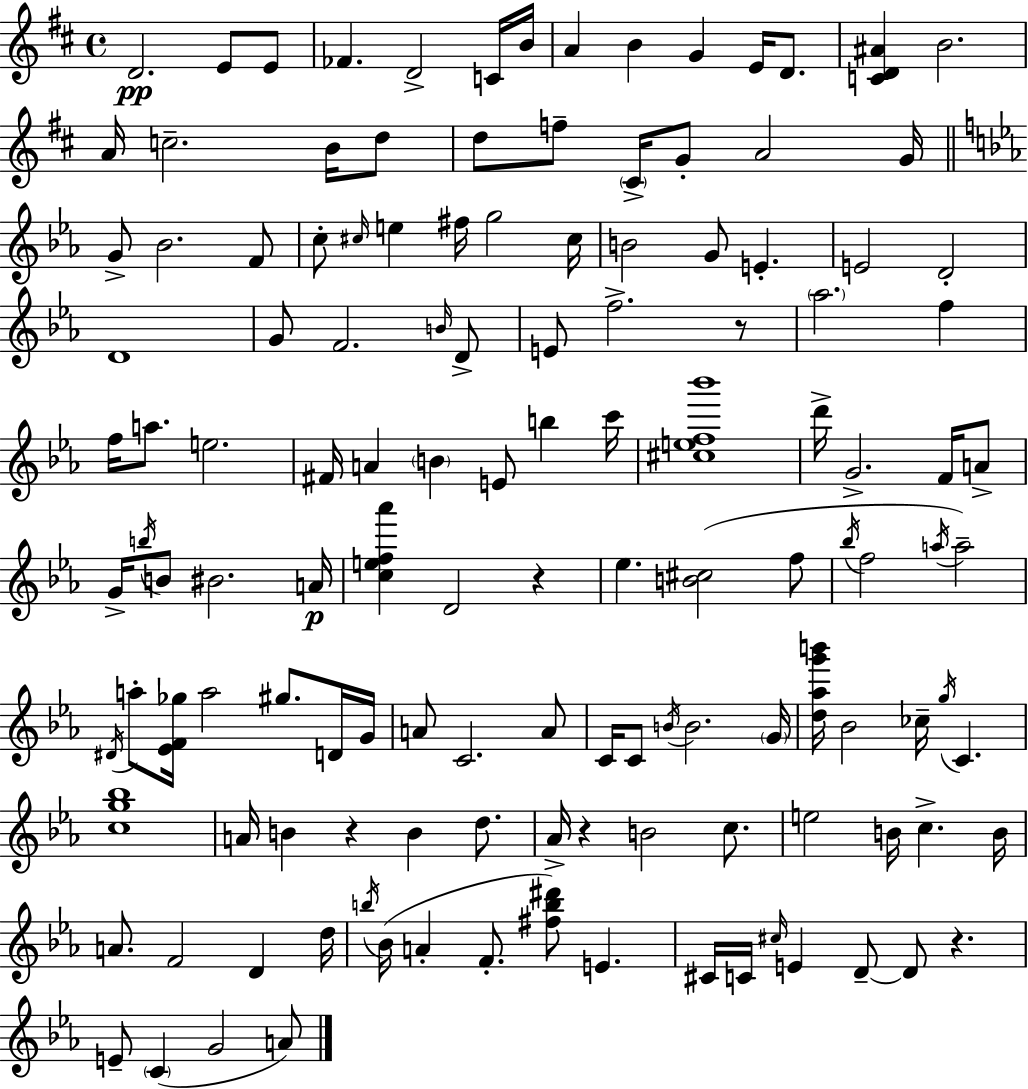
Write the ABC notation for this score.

X:1
T:
M:C
L:1/8
K:D
!pp!D6 E E | _F3 !accent!D4 =C/2 B/2 | A2 B2 G2 E/2 D3/2 | [=CD^A]2 B6 |
A/2 !tenuto!=c6 B/2 d | d !tenuto!=f !accent!C/2 .G A4 G/2 ||
K:Eb
!accent!G B6 F | .c {^c/2} =e2 ^f/2 g4 ^c/2 | =B4 G .=E3 | =E4 .D4 |
D8 | G F6 {=B/2} !accent!D | =E !accent!f6 z | a6 f2 |
f/2 =a3/2 =e6 | ^F/2 =A2 =B2 =E =b2 c'/2 | [^c=efb']8 | !accent!d'/2 !accent!G6 F/2 !accent!=A |
!accent!G/2 {/=b/2} =B ^B6 !p!=A/2 | [c=efa']2 D4 z2 | e3 ([=B^c]4 f | {/b/2} f4 {/=a/2} !tenuto!=a4) |
{/^D/2} .=a [EF_g]/2 =a4 ^g3/2 =D/2 =G/2 | =A C6 =A | C/2 C {/=B/2} =B6 G/2 | [dag'=b']/2 _B4 !tenuto!_c/2 {/g/2} =C3 |
[cgb]8 | =A/2 =B2 z2 =B2 d3/2 | !accent!A/2 z2 =B4 c3/2 | =e4 =B/2 !accent!c3 =B/2 |
=A3/2 F4 D2 d/2 | {/=b/2} (_B/2 .=A2 .F3/2 [^f=b^d']) =E3 | ^C/2 =C/2 {^c/2} =E2 !tenuto!D- D z3 | !tenuto!=E (C2 G4 =A) |]